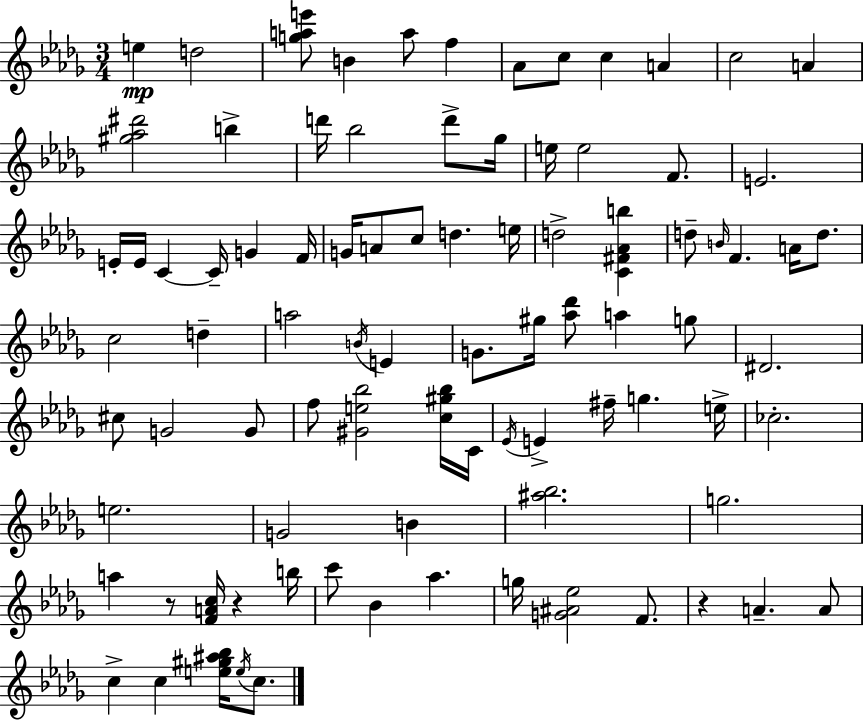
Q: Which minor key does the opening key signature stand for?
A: Bb minor